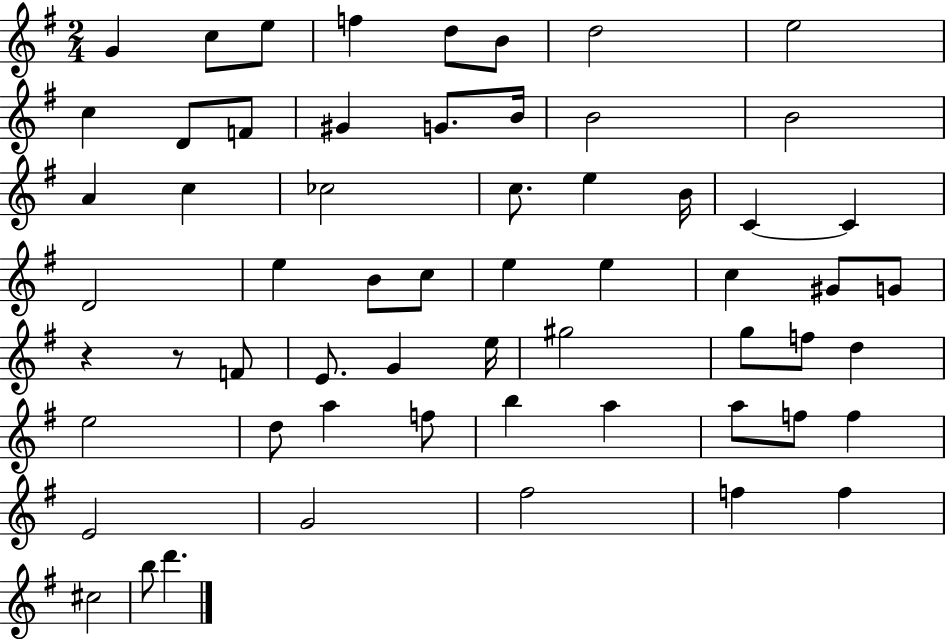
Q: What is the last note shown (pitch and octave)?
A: D6